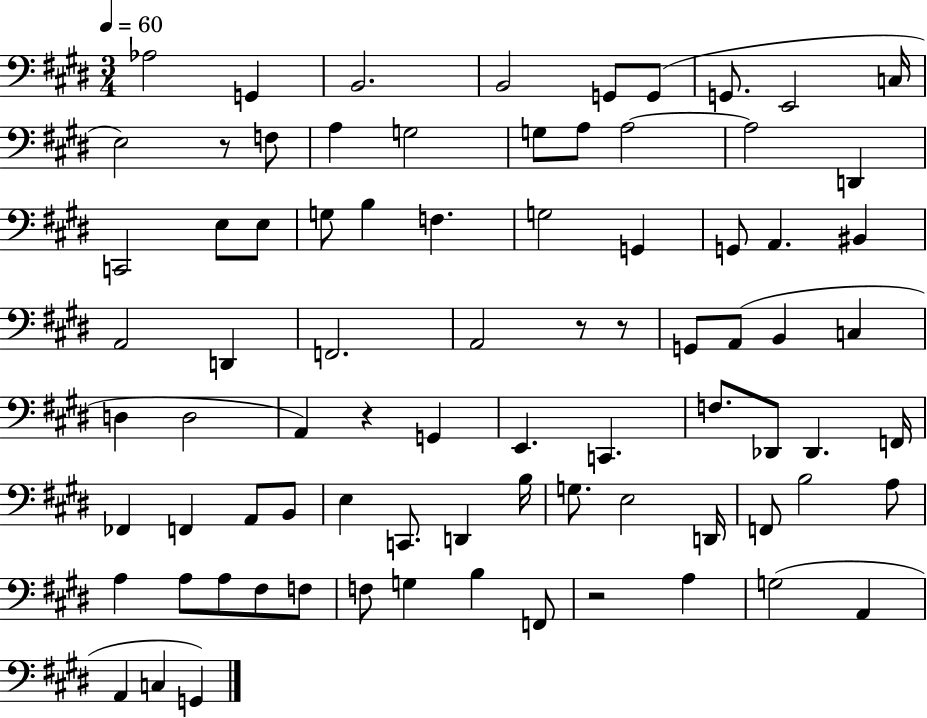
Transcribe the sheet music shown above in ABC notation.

X:1
T:
M:3/4
L:1/8
Q:1/4=60
K:E clef=bass
_A,4 =G,,2 | B,,6 | B,,4 =G,, (=G,, | =G,,3/2 E,,4 =C,/2 |
E,4) z =F, | A,2 =G,4 | =G, A, A,4- | A,4 =D,,2 |
=C,,4 E, E, | =G, B,2 =F,3 | =G,4 =G,,2 | =G,, A,,3 ^B,,2 |
A,,4 =D,,2 | =F,,6 | A,,4 z z | =G,, (A,, B,,2 =C,2 |
=D,2 =D,4 | A,,2) z2 =G,,2 | E,,3 =C,,3 | =F,3/2 _D,, _D,,3 =F,,/2 |
_F,,2 =F,,2 A,, B,, | E,2 =C,,3/2 =D,,2 B,/2 | =G,3/2 E,4 =D,,/2 | =F,, B,4 A, |
A,2 A, A, F, =F, | =F, =G,2 B,2 =F,, | z4 A,2 | (=G,4 A,,2 |
A,,2 =C,2 =G,,2) |]